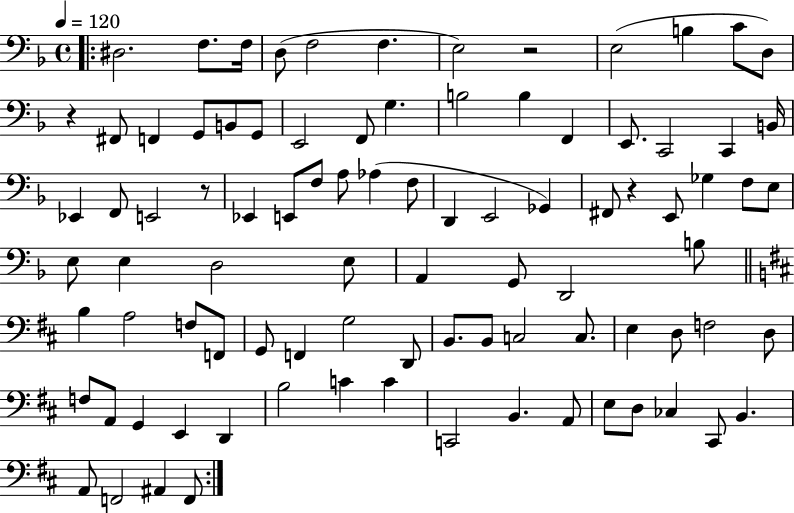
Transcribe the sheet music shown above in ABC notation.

X:1
T:
M:C
L:1/8
Q:1/4=120
K:F clef=bass
|: ^D,6 F,3/2 F,/2 | (D, F,4 F,3 | E,4) z4 | (E,4 =B,2 C D,) |
z2 ^F,, =F,,2 G,, =B,, G,, | E,,4 F,, G,3 | =B,4 =B,2 F,,2 | E,,3/2 C,,4 C,,2 =B,,/2 |
_E,,2 F,, =E,,4 z | _E,,2 =E,, F, A, (_A,2 F, | D,,2 E,,4 _G,,2) | ^F,, z2 E,, _G,2 =F, E, |
E, E,2 D,4 E, | A,,2 G,, D,,4 =B, ||
K:Bm clef=bass
B,2 A,4 =F, =F,, | G,, =F,,2 G,4 D,, | B,,3/2 B,, =C,4 =C,3/2 | E,2 D, =F,4 D, |
=F, A,, G,,2 E,,2 D,,2 | B,4 =C2 =C2 | =C,,4 B,,3 A,, | E, D, _C,2 ^C,, B,,3 |
A,, =F,,4 ^A,,2 =F,, :|